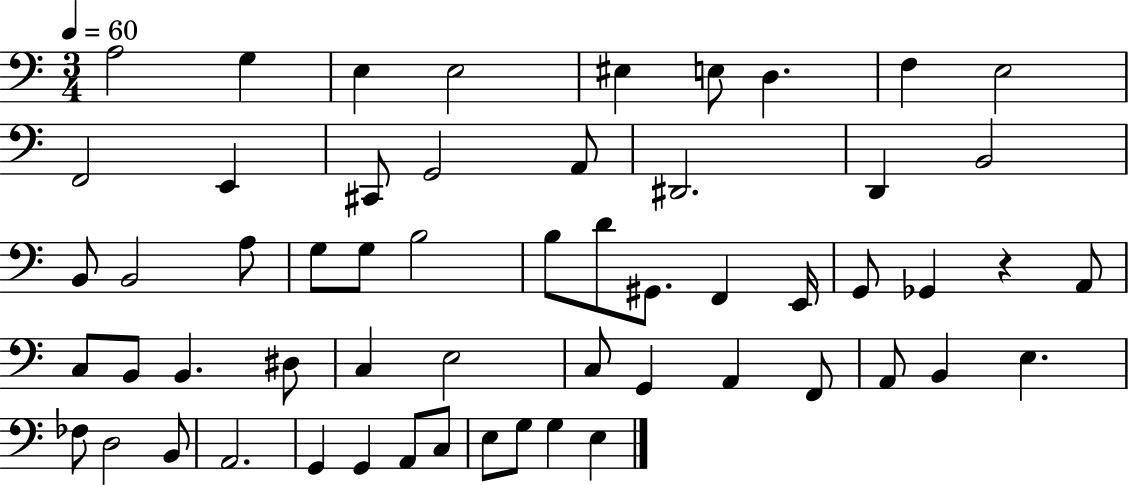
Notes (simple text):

A3/h G3/q E3/q E3/h E#3/q E3/e D3/q. F3/q E3/h F2/h E2/q C#2/e G2/h A2/e D#2/h. D2/q B2/h B2/e B2/h A3/e G3/e G3/e B3/h B3/e D4/e G#2/e. F2/q E2/s G2/e Gb2/q R/q A2/e C3/e B2/e B2/q. D#3/e C3/q E3/h C3/e G2/q A2/q F2/e A2/e B2/q E3/q. Fb3/e D3/h B2/e A2/h. G2/q G2/q A2/e C3/e E3/e G3/e G3/q E3/q